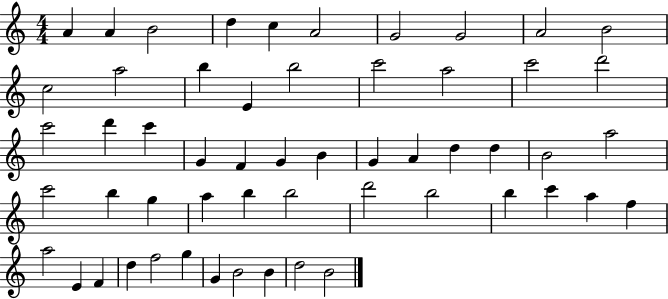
{
  \clef treble
  \numericTimeSignature
  \time 4/4
  \key c \major
  a'4 a'4 b'2 | d''4 c''4 a'2 | g'2 g'2 | a'2 b'2 | \break c''2 a''2 | b''4 e'4 b''2 | c'''2 a''2 | c'''2 d'''2 | \break c'''2 d'''4 c'''4 | g'4 f'4 g'4 b'4 | g'4 a'4 d''4 d''4 | b'2 a''2 | \break c'''2 b''4 g''4 | a''4 b''4 b''2 | d'''2 b''2 | b''4 c'''4 a''4 f''4 | \break a''2 e'4 f'4 | d''4 f''2 g''4 | g'4 b'2 b'4 | d''2 b'2 | \break \bar "|."
}